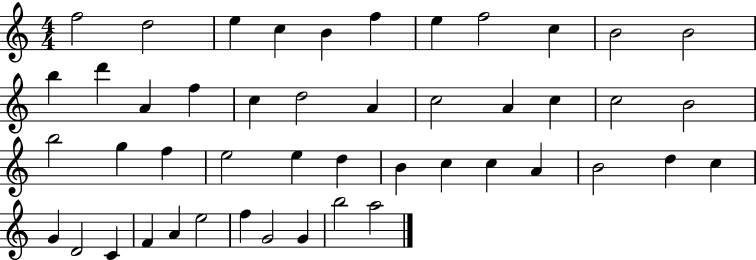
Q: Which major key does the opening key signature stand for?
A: C major